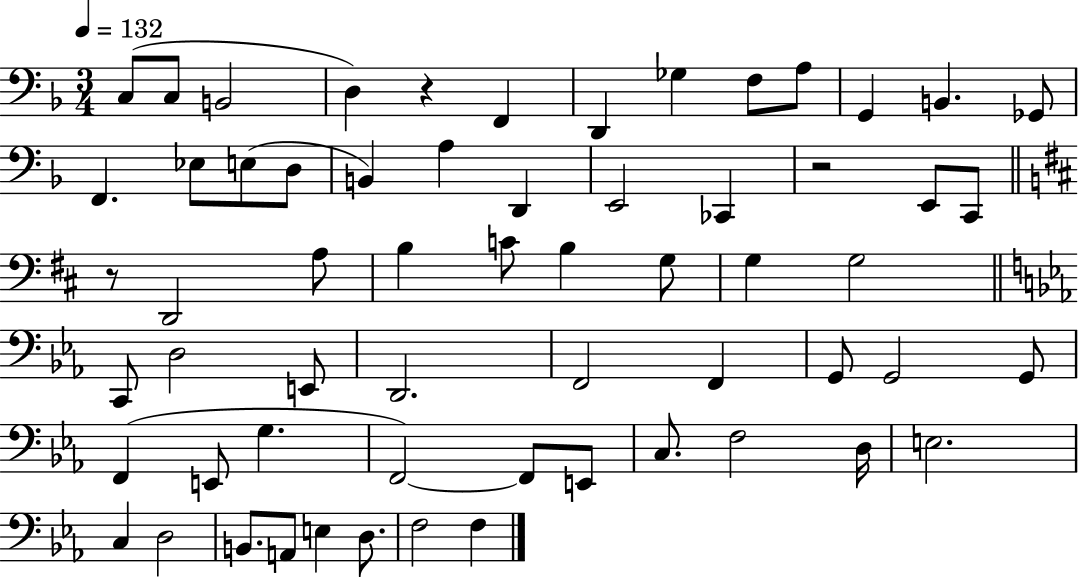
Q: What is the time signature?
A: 3/4